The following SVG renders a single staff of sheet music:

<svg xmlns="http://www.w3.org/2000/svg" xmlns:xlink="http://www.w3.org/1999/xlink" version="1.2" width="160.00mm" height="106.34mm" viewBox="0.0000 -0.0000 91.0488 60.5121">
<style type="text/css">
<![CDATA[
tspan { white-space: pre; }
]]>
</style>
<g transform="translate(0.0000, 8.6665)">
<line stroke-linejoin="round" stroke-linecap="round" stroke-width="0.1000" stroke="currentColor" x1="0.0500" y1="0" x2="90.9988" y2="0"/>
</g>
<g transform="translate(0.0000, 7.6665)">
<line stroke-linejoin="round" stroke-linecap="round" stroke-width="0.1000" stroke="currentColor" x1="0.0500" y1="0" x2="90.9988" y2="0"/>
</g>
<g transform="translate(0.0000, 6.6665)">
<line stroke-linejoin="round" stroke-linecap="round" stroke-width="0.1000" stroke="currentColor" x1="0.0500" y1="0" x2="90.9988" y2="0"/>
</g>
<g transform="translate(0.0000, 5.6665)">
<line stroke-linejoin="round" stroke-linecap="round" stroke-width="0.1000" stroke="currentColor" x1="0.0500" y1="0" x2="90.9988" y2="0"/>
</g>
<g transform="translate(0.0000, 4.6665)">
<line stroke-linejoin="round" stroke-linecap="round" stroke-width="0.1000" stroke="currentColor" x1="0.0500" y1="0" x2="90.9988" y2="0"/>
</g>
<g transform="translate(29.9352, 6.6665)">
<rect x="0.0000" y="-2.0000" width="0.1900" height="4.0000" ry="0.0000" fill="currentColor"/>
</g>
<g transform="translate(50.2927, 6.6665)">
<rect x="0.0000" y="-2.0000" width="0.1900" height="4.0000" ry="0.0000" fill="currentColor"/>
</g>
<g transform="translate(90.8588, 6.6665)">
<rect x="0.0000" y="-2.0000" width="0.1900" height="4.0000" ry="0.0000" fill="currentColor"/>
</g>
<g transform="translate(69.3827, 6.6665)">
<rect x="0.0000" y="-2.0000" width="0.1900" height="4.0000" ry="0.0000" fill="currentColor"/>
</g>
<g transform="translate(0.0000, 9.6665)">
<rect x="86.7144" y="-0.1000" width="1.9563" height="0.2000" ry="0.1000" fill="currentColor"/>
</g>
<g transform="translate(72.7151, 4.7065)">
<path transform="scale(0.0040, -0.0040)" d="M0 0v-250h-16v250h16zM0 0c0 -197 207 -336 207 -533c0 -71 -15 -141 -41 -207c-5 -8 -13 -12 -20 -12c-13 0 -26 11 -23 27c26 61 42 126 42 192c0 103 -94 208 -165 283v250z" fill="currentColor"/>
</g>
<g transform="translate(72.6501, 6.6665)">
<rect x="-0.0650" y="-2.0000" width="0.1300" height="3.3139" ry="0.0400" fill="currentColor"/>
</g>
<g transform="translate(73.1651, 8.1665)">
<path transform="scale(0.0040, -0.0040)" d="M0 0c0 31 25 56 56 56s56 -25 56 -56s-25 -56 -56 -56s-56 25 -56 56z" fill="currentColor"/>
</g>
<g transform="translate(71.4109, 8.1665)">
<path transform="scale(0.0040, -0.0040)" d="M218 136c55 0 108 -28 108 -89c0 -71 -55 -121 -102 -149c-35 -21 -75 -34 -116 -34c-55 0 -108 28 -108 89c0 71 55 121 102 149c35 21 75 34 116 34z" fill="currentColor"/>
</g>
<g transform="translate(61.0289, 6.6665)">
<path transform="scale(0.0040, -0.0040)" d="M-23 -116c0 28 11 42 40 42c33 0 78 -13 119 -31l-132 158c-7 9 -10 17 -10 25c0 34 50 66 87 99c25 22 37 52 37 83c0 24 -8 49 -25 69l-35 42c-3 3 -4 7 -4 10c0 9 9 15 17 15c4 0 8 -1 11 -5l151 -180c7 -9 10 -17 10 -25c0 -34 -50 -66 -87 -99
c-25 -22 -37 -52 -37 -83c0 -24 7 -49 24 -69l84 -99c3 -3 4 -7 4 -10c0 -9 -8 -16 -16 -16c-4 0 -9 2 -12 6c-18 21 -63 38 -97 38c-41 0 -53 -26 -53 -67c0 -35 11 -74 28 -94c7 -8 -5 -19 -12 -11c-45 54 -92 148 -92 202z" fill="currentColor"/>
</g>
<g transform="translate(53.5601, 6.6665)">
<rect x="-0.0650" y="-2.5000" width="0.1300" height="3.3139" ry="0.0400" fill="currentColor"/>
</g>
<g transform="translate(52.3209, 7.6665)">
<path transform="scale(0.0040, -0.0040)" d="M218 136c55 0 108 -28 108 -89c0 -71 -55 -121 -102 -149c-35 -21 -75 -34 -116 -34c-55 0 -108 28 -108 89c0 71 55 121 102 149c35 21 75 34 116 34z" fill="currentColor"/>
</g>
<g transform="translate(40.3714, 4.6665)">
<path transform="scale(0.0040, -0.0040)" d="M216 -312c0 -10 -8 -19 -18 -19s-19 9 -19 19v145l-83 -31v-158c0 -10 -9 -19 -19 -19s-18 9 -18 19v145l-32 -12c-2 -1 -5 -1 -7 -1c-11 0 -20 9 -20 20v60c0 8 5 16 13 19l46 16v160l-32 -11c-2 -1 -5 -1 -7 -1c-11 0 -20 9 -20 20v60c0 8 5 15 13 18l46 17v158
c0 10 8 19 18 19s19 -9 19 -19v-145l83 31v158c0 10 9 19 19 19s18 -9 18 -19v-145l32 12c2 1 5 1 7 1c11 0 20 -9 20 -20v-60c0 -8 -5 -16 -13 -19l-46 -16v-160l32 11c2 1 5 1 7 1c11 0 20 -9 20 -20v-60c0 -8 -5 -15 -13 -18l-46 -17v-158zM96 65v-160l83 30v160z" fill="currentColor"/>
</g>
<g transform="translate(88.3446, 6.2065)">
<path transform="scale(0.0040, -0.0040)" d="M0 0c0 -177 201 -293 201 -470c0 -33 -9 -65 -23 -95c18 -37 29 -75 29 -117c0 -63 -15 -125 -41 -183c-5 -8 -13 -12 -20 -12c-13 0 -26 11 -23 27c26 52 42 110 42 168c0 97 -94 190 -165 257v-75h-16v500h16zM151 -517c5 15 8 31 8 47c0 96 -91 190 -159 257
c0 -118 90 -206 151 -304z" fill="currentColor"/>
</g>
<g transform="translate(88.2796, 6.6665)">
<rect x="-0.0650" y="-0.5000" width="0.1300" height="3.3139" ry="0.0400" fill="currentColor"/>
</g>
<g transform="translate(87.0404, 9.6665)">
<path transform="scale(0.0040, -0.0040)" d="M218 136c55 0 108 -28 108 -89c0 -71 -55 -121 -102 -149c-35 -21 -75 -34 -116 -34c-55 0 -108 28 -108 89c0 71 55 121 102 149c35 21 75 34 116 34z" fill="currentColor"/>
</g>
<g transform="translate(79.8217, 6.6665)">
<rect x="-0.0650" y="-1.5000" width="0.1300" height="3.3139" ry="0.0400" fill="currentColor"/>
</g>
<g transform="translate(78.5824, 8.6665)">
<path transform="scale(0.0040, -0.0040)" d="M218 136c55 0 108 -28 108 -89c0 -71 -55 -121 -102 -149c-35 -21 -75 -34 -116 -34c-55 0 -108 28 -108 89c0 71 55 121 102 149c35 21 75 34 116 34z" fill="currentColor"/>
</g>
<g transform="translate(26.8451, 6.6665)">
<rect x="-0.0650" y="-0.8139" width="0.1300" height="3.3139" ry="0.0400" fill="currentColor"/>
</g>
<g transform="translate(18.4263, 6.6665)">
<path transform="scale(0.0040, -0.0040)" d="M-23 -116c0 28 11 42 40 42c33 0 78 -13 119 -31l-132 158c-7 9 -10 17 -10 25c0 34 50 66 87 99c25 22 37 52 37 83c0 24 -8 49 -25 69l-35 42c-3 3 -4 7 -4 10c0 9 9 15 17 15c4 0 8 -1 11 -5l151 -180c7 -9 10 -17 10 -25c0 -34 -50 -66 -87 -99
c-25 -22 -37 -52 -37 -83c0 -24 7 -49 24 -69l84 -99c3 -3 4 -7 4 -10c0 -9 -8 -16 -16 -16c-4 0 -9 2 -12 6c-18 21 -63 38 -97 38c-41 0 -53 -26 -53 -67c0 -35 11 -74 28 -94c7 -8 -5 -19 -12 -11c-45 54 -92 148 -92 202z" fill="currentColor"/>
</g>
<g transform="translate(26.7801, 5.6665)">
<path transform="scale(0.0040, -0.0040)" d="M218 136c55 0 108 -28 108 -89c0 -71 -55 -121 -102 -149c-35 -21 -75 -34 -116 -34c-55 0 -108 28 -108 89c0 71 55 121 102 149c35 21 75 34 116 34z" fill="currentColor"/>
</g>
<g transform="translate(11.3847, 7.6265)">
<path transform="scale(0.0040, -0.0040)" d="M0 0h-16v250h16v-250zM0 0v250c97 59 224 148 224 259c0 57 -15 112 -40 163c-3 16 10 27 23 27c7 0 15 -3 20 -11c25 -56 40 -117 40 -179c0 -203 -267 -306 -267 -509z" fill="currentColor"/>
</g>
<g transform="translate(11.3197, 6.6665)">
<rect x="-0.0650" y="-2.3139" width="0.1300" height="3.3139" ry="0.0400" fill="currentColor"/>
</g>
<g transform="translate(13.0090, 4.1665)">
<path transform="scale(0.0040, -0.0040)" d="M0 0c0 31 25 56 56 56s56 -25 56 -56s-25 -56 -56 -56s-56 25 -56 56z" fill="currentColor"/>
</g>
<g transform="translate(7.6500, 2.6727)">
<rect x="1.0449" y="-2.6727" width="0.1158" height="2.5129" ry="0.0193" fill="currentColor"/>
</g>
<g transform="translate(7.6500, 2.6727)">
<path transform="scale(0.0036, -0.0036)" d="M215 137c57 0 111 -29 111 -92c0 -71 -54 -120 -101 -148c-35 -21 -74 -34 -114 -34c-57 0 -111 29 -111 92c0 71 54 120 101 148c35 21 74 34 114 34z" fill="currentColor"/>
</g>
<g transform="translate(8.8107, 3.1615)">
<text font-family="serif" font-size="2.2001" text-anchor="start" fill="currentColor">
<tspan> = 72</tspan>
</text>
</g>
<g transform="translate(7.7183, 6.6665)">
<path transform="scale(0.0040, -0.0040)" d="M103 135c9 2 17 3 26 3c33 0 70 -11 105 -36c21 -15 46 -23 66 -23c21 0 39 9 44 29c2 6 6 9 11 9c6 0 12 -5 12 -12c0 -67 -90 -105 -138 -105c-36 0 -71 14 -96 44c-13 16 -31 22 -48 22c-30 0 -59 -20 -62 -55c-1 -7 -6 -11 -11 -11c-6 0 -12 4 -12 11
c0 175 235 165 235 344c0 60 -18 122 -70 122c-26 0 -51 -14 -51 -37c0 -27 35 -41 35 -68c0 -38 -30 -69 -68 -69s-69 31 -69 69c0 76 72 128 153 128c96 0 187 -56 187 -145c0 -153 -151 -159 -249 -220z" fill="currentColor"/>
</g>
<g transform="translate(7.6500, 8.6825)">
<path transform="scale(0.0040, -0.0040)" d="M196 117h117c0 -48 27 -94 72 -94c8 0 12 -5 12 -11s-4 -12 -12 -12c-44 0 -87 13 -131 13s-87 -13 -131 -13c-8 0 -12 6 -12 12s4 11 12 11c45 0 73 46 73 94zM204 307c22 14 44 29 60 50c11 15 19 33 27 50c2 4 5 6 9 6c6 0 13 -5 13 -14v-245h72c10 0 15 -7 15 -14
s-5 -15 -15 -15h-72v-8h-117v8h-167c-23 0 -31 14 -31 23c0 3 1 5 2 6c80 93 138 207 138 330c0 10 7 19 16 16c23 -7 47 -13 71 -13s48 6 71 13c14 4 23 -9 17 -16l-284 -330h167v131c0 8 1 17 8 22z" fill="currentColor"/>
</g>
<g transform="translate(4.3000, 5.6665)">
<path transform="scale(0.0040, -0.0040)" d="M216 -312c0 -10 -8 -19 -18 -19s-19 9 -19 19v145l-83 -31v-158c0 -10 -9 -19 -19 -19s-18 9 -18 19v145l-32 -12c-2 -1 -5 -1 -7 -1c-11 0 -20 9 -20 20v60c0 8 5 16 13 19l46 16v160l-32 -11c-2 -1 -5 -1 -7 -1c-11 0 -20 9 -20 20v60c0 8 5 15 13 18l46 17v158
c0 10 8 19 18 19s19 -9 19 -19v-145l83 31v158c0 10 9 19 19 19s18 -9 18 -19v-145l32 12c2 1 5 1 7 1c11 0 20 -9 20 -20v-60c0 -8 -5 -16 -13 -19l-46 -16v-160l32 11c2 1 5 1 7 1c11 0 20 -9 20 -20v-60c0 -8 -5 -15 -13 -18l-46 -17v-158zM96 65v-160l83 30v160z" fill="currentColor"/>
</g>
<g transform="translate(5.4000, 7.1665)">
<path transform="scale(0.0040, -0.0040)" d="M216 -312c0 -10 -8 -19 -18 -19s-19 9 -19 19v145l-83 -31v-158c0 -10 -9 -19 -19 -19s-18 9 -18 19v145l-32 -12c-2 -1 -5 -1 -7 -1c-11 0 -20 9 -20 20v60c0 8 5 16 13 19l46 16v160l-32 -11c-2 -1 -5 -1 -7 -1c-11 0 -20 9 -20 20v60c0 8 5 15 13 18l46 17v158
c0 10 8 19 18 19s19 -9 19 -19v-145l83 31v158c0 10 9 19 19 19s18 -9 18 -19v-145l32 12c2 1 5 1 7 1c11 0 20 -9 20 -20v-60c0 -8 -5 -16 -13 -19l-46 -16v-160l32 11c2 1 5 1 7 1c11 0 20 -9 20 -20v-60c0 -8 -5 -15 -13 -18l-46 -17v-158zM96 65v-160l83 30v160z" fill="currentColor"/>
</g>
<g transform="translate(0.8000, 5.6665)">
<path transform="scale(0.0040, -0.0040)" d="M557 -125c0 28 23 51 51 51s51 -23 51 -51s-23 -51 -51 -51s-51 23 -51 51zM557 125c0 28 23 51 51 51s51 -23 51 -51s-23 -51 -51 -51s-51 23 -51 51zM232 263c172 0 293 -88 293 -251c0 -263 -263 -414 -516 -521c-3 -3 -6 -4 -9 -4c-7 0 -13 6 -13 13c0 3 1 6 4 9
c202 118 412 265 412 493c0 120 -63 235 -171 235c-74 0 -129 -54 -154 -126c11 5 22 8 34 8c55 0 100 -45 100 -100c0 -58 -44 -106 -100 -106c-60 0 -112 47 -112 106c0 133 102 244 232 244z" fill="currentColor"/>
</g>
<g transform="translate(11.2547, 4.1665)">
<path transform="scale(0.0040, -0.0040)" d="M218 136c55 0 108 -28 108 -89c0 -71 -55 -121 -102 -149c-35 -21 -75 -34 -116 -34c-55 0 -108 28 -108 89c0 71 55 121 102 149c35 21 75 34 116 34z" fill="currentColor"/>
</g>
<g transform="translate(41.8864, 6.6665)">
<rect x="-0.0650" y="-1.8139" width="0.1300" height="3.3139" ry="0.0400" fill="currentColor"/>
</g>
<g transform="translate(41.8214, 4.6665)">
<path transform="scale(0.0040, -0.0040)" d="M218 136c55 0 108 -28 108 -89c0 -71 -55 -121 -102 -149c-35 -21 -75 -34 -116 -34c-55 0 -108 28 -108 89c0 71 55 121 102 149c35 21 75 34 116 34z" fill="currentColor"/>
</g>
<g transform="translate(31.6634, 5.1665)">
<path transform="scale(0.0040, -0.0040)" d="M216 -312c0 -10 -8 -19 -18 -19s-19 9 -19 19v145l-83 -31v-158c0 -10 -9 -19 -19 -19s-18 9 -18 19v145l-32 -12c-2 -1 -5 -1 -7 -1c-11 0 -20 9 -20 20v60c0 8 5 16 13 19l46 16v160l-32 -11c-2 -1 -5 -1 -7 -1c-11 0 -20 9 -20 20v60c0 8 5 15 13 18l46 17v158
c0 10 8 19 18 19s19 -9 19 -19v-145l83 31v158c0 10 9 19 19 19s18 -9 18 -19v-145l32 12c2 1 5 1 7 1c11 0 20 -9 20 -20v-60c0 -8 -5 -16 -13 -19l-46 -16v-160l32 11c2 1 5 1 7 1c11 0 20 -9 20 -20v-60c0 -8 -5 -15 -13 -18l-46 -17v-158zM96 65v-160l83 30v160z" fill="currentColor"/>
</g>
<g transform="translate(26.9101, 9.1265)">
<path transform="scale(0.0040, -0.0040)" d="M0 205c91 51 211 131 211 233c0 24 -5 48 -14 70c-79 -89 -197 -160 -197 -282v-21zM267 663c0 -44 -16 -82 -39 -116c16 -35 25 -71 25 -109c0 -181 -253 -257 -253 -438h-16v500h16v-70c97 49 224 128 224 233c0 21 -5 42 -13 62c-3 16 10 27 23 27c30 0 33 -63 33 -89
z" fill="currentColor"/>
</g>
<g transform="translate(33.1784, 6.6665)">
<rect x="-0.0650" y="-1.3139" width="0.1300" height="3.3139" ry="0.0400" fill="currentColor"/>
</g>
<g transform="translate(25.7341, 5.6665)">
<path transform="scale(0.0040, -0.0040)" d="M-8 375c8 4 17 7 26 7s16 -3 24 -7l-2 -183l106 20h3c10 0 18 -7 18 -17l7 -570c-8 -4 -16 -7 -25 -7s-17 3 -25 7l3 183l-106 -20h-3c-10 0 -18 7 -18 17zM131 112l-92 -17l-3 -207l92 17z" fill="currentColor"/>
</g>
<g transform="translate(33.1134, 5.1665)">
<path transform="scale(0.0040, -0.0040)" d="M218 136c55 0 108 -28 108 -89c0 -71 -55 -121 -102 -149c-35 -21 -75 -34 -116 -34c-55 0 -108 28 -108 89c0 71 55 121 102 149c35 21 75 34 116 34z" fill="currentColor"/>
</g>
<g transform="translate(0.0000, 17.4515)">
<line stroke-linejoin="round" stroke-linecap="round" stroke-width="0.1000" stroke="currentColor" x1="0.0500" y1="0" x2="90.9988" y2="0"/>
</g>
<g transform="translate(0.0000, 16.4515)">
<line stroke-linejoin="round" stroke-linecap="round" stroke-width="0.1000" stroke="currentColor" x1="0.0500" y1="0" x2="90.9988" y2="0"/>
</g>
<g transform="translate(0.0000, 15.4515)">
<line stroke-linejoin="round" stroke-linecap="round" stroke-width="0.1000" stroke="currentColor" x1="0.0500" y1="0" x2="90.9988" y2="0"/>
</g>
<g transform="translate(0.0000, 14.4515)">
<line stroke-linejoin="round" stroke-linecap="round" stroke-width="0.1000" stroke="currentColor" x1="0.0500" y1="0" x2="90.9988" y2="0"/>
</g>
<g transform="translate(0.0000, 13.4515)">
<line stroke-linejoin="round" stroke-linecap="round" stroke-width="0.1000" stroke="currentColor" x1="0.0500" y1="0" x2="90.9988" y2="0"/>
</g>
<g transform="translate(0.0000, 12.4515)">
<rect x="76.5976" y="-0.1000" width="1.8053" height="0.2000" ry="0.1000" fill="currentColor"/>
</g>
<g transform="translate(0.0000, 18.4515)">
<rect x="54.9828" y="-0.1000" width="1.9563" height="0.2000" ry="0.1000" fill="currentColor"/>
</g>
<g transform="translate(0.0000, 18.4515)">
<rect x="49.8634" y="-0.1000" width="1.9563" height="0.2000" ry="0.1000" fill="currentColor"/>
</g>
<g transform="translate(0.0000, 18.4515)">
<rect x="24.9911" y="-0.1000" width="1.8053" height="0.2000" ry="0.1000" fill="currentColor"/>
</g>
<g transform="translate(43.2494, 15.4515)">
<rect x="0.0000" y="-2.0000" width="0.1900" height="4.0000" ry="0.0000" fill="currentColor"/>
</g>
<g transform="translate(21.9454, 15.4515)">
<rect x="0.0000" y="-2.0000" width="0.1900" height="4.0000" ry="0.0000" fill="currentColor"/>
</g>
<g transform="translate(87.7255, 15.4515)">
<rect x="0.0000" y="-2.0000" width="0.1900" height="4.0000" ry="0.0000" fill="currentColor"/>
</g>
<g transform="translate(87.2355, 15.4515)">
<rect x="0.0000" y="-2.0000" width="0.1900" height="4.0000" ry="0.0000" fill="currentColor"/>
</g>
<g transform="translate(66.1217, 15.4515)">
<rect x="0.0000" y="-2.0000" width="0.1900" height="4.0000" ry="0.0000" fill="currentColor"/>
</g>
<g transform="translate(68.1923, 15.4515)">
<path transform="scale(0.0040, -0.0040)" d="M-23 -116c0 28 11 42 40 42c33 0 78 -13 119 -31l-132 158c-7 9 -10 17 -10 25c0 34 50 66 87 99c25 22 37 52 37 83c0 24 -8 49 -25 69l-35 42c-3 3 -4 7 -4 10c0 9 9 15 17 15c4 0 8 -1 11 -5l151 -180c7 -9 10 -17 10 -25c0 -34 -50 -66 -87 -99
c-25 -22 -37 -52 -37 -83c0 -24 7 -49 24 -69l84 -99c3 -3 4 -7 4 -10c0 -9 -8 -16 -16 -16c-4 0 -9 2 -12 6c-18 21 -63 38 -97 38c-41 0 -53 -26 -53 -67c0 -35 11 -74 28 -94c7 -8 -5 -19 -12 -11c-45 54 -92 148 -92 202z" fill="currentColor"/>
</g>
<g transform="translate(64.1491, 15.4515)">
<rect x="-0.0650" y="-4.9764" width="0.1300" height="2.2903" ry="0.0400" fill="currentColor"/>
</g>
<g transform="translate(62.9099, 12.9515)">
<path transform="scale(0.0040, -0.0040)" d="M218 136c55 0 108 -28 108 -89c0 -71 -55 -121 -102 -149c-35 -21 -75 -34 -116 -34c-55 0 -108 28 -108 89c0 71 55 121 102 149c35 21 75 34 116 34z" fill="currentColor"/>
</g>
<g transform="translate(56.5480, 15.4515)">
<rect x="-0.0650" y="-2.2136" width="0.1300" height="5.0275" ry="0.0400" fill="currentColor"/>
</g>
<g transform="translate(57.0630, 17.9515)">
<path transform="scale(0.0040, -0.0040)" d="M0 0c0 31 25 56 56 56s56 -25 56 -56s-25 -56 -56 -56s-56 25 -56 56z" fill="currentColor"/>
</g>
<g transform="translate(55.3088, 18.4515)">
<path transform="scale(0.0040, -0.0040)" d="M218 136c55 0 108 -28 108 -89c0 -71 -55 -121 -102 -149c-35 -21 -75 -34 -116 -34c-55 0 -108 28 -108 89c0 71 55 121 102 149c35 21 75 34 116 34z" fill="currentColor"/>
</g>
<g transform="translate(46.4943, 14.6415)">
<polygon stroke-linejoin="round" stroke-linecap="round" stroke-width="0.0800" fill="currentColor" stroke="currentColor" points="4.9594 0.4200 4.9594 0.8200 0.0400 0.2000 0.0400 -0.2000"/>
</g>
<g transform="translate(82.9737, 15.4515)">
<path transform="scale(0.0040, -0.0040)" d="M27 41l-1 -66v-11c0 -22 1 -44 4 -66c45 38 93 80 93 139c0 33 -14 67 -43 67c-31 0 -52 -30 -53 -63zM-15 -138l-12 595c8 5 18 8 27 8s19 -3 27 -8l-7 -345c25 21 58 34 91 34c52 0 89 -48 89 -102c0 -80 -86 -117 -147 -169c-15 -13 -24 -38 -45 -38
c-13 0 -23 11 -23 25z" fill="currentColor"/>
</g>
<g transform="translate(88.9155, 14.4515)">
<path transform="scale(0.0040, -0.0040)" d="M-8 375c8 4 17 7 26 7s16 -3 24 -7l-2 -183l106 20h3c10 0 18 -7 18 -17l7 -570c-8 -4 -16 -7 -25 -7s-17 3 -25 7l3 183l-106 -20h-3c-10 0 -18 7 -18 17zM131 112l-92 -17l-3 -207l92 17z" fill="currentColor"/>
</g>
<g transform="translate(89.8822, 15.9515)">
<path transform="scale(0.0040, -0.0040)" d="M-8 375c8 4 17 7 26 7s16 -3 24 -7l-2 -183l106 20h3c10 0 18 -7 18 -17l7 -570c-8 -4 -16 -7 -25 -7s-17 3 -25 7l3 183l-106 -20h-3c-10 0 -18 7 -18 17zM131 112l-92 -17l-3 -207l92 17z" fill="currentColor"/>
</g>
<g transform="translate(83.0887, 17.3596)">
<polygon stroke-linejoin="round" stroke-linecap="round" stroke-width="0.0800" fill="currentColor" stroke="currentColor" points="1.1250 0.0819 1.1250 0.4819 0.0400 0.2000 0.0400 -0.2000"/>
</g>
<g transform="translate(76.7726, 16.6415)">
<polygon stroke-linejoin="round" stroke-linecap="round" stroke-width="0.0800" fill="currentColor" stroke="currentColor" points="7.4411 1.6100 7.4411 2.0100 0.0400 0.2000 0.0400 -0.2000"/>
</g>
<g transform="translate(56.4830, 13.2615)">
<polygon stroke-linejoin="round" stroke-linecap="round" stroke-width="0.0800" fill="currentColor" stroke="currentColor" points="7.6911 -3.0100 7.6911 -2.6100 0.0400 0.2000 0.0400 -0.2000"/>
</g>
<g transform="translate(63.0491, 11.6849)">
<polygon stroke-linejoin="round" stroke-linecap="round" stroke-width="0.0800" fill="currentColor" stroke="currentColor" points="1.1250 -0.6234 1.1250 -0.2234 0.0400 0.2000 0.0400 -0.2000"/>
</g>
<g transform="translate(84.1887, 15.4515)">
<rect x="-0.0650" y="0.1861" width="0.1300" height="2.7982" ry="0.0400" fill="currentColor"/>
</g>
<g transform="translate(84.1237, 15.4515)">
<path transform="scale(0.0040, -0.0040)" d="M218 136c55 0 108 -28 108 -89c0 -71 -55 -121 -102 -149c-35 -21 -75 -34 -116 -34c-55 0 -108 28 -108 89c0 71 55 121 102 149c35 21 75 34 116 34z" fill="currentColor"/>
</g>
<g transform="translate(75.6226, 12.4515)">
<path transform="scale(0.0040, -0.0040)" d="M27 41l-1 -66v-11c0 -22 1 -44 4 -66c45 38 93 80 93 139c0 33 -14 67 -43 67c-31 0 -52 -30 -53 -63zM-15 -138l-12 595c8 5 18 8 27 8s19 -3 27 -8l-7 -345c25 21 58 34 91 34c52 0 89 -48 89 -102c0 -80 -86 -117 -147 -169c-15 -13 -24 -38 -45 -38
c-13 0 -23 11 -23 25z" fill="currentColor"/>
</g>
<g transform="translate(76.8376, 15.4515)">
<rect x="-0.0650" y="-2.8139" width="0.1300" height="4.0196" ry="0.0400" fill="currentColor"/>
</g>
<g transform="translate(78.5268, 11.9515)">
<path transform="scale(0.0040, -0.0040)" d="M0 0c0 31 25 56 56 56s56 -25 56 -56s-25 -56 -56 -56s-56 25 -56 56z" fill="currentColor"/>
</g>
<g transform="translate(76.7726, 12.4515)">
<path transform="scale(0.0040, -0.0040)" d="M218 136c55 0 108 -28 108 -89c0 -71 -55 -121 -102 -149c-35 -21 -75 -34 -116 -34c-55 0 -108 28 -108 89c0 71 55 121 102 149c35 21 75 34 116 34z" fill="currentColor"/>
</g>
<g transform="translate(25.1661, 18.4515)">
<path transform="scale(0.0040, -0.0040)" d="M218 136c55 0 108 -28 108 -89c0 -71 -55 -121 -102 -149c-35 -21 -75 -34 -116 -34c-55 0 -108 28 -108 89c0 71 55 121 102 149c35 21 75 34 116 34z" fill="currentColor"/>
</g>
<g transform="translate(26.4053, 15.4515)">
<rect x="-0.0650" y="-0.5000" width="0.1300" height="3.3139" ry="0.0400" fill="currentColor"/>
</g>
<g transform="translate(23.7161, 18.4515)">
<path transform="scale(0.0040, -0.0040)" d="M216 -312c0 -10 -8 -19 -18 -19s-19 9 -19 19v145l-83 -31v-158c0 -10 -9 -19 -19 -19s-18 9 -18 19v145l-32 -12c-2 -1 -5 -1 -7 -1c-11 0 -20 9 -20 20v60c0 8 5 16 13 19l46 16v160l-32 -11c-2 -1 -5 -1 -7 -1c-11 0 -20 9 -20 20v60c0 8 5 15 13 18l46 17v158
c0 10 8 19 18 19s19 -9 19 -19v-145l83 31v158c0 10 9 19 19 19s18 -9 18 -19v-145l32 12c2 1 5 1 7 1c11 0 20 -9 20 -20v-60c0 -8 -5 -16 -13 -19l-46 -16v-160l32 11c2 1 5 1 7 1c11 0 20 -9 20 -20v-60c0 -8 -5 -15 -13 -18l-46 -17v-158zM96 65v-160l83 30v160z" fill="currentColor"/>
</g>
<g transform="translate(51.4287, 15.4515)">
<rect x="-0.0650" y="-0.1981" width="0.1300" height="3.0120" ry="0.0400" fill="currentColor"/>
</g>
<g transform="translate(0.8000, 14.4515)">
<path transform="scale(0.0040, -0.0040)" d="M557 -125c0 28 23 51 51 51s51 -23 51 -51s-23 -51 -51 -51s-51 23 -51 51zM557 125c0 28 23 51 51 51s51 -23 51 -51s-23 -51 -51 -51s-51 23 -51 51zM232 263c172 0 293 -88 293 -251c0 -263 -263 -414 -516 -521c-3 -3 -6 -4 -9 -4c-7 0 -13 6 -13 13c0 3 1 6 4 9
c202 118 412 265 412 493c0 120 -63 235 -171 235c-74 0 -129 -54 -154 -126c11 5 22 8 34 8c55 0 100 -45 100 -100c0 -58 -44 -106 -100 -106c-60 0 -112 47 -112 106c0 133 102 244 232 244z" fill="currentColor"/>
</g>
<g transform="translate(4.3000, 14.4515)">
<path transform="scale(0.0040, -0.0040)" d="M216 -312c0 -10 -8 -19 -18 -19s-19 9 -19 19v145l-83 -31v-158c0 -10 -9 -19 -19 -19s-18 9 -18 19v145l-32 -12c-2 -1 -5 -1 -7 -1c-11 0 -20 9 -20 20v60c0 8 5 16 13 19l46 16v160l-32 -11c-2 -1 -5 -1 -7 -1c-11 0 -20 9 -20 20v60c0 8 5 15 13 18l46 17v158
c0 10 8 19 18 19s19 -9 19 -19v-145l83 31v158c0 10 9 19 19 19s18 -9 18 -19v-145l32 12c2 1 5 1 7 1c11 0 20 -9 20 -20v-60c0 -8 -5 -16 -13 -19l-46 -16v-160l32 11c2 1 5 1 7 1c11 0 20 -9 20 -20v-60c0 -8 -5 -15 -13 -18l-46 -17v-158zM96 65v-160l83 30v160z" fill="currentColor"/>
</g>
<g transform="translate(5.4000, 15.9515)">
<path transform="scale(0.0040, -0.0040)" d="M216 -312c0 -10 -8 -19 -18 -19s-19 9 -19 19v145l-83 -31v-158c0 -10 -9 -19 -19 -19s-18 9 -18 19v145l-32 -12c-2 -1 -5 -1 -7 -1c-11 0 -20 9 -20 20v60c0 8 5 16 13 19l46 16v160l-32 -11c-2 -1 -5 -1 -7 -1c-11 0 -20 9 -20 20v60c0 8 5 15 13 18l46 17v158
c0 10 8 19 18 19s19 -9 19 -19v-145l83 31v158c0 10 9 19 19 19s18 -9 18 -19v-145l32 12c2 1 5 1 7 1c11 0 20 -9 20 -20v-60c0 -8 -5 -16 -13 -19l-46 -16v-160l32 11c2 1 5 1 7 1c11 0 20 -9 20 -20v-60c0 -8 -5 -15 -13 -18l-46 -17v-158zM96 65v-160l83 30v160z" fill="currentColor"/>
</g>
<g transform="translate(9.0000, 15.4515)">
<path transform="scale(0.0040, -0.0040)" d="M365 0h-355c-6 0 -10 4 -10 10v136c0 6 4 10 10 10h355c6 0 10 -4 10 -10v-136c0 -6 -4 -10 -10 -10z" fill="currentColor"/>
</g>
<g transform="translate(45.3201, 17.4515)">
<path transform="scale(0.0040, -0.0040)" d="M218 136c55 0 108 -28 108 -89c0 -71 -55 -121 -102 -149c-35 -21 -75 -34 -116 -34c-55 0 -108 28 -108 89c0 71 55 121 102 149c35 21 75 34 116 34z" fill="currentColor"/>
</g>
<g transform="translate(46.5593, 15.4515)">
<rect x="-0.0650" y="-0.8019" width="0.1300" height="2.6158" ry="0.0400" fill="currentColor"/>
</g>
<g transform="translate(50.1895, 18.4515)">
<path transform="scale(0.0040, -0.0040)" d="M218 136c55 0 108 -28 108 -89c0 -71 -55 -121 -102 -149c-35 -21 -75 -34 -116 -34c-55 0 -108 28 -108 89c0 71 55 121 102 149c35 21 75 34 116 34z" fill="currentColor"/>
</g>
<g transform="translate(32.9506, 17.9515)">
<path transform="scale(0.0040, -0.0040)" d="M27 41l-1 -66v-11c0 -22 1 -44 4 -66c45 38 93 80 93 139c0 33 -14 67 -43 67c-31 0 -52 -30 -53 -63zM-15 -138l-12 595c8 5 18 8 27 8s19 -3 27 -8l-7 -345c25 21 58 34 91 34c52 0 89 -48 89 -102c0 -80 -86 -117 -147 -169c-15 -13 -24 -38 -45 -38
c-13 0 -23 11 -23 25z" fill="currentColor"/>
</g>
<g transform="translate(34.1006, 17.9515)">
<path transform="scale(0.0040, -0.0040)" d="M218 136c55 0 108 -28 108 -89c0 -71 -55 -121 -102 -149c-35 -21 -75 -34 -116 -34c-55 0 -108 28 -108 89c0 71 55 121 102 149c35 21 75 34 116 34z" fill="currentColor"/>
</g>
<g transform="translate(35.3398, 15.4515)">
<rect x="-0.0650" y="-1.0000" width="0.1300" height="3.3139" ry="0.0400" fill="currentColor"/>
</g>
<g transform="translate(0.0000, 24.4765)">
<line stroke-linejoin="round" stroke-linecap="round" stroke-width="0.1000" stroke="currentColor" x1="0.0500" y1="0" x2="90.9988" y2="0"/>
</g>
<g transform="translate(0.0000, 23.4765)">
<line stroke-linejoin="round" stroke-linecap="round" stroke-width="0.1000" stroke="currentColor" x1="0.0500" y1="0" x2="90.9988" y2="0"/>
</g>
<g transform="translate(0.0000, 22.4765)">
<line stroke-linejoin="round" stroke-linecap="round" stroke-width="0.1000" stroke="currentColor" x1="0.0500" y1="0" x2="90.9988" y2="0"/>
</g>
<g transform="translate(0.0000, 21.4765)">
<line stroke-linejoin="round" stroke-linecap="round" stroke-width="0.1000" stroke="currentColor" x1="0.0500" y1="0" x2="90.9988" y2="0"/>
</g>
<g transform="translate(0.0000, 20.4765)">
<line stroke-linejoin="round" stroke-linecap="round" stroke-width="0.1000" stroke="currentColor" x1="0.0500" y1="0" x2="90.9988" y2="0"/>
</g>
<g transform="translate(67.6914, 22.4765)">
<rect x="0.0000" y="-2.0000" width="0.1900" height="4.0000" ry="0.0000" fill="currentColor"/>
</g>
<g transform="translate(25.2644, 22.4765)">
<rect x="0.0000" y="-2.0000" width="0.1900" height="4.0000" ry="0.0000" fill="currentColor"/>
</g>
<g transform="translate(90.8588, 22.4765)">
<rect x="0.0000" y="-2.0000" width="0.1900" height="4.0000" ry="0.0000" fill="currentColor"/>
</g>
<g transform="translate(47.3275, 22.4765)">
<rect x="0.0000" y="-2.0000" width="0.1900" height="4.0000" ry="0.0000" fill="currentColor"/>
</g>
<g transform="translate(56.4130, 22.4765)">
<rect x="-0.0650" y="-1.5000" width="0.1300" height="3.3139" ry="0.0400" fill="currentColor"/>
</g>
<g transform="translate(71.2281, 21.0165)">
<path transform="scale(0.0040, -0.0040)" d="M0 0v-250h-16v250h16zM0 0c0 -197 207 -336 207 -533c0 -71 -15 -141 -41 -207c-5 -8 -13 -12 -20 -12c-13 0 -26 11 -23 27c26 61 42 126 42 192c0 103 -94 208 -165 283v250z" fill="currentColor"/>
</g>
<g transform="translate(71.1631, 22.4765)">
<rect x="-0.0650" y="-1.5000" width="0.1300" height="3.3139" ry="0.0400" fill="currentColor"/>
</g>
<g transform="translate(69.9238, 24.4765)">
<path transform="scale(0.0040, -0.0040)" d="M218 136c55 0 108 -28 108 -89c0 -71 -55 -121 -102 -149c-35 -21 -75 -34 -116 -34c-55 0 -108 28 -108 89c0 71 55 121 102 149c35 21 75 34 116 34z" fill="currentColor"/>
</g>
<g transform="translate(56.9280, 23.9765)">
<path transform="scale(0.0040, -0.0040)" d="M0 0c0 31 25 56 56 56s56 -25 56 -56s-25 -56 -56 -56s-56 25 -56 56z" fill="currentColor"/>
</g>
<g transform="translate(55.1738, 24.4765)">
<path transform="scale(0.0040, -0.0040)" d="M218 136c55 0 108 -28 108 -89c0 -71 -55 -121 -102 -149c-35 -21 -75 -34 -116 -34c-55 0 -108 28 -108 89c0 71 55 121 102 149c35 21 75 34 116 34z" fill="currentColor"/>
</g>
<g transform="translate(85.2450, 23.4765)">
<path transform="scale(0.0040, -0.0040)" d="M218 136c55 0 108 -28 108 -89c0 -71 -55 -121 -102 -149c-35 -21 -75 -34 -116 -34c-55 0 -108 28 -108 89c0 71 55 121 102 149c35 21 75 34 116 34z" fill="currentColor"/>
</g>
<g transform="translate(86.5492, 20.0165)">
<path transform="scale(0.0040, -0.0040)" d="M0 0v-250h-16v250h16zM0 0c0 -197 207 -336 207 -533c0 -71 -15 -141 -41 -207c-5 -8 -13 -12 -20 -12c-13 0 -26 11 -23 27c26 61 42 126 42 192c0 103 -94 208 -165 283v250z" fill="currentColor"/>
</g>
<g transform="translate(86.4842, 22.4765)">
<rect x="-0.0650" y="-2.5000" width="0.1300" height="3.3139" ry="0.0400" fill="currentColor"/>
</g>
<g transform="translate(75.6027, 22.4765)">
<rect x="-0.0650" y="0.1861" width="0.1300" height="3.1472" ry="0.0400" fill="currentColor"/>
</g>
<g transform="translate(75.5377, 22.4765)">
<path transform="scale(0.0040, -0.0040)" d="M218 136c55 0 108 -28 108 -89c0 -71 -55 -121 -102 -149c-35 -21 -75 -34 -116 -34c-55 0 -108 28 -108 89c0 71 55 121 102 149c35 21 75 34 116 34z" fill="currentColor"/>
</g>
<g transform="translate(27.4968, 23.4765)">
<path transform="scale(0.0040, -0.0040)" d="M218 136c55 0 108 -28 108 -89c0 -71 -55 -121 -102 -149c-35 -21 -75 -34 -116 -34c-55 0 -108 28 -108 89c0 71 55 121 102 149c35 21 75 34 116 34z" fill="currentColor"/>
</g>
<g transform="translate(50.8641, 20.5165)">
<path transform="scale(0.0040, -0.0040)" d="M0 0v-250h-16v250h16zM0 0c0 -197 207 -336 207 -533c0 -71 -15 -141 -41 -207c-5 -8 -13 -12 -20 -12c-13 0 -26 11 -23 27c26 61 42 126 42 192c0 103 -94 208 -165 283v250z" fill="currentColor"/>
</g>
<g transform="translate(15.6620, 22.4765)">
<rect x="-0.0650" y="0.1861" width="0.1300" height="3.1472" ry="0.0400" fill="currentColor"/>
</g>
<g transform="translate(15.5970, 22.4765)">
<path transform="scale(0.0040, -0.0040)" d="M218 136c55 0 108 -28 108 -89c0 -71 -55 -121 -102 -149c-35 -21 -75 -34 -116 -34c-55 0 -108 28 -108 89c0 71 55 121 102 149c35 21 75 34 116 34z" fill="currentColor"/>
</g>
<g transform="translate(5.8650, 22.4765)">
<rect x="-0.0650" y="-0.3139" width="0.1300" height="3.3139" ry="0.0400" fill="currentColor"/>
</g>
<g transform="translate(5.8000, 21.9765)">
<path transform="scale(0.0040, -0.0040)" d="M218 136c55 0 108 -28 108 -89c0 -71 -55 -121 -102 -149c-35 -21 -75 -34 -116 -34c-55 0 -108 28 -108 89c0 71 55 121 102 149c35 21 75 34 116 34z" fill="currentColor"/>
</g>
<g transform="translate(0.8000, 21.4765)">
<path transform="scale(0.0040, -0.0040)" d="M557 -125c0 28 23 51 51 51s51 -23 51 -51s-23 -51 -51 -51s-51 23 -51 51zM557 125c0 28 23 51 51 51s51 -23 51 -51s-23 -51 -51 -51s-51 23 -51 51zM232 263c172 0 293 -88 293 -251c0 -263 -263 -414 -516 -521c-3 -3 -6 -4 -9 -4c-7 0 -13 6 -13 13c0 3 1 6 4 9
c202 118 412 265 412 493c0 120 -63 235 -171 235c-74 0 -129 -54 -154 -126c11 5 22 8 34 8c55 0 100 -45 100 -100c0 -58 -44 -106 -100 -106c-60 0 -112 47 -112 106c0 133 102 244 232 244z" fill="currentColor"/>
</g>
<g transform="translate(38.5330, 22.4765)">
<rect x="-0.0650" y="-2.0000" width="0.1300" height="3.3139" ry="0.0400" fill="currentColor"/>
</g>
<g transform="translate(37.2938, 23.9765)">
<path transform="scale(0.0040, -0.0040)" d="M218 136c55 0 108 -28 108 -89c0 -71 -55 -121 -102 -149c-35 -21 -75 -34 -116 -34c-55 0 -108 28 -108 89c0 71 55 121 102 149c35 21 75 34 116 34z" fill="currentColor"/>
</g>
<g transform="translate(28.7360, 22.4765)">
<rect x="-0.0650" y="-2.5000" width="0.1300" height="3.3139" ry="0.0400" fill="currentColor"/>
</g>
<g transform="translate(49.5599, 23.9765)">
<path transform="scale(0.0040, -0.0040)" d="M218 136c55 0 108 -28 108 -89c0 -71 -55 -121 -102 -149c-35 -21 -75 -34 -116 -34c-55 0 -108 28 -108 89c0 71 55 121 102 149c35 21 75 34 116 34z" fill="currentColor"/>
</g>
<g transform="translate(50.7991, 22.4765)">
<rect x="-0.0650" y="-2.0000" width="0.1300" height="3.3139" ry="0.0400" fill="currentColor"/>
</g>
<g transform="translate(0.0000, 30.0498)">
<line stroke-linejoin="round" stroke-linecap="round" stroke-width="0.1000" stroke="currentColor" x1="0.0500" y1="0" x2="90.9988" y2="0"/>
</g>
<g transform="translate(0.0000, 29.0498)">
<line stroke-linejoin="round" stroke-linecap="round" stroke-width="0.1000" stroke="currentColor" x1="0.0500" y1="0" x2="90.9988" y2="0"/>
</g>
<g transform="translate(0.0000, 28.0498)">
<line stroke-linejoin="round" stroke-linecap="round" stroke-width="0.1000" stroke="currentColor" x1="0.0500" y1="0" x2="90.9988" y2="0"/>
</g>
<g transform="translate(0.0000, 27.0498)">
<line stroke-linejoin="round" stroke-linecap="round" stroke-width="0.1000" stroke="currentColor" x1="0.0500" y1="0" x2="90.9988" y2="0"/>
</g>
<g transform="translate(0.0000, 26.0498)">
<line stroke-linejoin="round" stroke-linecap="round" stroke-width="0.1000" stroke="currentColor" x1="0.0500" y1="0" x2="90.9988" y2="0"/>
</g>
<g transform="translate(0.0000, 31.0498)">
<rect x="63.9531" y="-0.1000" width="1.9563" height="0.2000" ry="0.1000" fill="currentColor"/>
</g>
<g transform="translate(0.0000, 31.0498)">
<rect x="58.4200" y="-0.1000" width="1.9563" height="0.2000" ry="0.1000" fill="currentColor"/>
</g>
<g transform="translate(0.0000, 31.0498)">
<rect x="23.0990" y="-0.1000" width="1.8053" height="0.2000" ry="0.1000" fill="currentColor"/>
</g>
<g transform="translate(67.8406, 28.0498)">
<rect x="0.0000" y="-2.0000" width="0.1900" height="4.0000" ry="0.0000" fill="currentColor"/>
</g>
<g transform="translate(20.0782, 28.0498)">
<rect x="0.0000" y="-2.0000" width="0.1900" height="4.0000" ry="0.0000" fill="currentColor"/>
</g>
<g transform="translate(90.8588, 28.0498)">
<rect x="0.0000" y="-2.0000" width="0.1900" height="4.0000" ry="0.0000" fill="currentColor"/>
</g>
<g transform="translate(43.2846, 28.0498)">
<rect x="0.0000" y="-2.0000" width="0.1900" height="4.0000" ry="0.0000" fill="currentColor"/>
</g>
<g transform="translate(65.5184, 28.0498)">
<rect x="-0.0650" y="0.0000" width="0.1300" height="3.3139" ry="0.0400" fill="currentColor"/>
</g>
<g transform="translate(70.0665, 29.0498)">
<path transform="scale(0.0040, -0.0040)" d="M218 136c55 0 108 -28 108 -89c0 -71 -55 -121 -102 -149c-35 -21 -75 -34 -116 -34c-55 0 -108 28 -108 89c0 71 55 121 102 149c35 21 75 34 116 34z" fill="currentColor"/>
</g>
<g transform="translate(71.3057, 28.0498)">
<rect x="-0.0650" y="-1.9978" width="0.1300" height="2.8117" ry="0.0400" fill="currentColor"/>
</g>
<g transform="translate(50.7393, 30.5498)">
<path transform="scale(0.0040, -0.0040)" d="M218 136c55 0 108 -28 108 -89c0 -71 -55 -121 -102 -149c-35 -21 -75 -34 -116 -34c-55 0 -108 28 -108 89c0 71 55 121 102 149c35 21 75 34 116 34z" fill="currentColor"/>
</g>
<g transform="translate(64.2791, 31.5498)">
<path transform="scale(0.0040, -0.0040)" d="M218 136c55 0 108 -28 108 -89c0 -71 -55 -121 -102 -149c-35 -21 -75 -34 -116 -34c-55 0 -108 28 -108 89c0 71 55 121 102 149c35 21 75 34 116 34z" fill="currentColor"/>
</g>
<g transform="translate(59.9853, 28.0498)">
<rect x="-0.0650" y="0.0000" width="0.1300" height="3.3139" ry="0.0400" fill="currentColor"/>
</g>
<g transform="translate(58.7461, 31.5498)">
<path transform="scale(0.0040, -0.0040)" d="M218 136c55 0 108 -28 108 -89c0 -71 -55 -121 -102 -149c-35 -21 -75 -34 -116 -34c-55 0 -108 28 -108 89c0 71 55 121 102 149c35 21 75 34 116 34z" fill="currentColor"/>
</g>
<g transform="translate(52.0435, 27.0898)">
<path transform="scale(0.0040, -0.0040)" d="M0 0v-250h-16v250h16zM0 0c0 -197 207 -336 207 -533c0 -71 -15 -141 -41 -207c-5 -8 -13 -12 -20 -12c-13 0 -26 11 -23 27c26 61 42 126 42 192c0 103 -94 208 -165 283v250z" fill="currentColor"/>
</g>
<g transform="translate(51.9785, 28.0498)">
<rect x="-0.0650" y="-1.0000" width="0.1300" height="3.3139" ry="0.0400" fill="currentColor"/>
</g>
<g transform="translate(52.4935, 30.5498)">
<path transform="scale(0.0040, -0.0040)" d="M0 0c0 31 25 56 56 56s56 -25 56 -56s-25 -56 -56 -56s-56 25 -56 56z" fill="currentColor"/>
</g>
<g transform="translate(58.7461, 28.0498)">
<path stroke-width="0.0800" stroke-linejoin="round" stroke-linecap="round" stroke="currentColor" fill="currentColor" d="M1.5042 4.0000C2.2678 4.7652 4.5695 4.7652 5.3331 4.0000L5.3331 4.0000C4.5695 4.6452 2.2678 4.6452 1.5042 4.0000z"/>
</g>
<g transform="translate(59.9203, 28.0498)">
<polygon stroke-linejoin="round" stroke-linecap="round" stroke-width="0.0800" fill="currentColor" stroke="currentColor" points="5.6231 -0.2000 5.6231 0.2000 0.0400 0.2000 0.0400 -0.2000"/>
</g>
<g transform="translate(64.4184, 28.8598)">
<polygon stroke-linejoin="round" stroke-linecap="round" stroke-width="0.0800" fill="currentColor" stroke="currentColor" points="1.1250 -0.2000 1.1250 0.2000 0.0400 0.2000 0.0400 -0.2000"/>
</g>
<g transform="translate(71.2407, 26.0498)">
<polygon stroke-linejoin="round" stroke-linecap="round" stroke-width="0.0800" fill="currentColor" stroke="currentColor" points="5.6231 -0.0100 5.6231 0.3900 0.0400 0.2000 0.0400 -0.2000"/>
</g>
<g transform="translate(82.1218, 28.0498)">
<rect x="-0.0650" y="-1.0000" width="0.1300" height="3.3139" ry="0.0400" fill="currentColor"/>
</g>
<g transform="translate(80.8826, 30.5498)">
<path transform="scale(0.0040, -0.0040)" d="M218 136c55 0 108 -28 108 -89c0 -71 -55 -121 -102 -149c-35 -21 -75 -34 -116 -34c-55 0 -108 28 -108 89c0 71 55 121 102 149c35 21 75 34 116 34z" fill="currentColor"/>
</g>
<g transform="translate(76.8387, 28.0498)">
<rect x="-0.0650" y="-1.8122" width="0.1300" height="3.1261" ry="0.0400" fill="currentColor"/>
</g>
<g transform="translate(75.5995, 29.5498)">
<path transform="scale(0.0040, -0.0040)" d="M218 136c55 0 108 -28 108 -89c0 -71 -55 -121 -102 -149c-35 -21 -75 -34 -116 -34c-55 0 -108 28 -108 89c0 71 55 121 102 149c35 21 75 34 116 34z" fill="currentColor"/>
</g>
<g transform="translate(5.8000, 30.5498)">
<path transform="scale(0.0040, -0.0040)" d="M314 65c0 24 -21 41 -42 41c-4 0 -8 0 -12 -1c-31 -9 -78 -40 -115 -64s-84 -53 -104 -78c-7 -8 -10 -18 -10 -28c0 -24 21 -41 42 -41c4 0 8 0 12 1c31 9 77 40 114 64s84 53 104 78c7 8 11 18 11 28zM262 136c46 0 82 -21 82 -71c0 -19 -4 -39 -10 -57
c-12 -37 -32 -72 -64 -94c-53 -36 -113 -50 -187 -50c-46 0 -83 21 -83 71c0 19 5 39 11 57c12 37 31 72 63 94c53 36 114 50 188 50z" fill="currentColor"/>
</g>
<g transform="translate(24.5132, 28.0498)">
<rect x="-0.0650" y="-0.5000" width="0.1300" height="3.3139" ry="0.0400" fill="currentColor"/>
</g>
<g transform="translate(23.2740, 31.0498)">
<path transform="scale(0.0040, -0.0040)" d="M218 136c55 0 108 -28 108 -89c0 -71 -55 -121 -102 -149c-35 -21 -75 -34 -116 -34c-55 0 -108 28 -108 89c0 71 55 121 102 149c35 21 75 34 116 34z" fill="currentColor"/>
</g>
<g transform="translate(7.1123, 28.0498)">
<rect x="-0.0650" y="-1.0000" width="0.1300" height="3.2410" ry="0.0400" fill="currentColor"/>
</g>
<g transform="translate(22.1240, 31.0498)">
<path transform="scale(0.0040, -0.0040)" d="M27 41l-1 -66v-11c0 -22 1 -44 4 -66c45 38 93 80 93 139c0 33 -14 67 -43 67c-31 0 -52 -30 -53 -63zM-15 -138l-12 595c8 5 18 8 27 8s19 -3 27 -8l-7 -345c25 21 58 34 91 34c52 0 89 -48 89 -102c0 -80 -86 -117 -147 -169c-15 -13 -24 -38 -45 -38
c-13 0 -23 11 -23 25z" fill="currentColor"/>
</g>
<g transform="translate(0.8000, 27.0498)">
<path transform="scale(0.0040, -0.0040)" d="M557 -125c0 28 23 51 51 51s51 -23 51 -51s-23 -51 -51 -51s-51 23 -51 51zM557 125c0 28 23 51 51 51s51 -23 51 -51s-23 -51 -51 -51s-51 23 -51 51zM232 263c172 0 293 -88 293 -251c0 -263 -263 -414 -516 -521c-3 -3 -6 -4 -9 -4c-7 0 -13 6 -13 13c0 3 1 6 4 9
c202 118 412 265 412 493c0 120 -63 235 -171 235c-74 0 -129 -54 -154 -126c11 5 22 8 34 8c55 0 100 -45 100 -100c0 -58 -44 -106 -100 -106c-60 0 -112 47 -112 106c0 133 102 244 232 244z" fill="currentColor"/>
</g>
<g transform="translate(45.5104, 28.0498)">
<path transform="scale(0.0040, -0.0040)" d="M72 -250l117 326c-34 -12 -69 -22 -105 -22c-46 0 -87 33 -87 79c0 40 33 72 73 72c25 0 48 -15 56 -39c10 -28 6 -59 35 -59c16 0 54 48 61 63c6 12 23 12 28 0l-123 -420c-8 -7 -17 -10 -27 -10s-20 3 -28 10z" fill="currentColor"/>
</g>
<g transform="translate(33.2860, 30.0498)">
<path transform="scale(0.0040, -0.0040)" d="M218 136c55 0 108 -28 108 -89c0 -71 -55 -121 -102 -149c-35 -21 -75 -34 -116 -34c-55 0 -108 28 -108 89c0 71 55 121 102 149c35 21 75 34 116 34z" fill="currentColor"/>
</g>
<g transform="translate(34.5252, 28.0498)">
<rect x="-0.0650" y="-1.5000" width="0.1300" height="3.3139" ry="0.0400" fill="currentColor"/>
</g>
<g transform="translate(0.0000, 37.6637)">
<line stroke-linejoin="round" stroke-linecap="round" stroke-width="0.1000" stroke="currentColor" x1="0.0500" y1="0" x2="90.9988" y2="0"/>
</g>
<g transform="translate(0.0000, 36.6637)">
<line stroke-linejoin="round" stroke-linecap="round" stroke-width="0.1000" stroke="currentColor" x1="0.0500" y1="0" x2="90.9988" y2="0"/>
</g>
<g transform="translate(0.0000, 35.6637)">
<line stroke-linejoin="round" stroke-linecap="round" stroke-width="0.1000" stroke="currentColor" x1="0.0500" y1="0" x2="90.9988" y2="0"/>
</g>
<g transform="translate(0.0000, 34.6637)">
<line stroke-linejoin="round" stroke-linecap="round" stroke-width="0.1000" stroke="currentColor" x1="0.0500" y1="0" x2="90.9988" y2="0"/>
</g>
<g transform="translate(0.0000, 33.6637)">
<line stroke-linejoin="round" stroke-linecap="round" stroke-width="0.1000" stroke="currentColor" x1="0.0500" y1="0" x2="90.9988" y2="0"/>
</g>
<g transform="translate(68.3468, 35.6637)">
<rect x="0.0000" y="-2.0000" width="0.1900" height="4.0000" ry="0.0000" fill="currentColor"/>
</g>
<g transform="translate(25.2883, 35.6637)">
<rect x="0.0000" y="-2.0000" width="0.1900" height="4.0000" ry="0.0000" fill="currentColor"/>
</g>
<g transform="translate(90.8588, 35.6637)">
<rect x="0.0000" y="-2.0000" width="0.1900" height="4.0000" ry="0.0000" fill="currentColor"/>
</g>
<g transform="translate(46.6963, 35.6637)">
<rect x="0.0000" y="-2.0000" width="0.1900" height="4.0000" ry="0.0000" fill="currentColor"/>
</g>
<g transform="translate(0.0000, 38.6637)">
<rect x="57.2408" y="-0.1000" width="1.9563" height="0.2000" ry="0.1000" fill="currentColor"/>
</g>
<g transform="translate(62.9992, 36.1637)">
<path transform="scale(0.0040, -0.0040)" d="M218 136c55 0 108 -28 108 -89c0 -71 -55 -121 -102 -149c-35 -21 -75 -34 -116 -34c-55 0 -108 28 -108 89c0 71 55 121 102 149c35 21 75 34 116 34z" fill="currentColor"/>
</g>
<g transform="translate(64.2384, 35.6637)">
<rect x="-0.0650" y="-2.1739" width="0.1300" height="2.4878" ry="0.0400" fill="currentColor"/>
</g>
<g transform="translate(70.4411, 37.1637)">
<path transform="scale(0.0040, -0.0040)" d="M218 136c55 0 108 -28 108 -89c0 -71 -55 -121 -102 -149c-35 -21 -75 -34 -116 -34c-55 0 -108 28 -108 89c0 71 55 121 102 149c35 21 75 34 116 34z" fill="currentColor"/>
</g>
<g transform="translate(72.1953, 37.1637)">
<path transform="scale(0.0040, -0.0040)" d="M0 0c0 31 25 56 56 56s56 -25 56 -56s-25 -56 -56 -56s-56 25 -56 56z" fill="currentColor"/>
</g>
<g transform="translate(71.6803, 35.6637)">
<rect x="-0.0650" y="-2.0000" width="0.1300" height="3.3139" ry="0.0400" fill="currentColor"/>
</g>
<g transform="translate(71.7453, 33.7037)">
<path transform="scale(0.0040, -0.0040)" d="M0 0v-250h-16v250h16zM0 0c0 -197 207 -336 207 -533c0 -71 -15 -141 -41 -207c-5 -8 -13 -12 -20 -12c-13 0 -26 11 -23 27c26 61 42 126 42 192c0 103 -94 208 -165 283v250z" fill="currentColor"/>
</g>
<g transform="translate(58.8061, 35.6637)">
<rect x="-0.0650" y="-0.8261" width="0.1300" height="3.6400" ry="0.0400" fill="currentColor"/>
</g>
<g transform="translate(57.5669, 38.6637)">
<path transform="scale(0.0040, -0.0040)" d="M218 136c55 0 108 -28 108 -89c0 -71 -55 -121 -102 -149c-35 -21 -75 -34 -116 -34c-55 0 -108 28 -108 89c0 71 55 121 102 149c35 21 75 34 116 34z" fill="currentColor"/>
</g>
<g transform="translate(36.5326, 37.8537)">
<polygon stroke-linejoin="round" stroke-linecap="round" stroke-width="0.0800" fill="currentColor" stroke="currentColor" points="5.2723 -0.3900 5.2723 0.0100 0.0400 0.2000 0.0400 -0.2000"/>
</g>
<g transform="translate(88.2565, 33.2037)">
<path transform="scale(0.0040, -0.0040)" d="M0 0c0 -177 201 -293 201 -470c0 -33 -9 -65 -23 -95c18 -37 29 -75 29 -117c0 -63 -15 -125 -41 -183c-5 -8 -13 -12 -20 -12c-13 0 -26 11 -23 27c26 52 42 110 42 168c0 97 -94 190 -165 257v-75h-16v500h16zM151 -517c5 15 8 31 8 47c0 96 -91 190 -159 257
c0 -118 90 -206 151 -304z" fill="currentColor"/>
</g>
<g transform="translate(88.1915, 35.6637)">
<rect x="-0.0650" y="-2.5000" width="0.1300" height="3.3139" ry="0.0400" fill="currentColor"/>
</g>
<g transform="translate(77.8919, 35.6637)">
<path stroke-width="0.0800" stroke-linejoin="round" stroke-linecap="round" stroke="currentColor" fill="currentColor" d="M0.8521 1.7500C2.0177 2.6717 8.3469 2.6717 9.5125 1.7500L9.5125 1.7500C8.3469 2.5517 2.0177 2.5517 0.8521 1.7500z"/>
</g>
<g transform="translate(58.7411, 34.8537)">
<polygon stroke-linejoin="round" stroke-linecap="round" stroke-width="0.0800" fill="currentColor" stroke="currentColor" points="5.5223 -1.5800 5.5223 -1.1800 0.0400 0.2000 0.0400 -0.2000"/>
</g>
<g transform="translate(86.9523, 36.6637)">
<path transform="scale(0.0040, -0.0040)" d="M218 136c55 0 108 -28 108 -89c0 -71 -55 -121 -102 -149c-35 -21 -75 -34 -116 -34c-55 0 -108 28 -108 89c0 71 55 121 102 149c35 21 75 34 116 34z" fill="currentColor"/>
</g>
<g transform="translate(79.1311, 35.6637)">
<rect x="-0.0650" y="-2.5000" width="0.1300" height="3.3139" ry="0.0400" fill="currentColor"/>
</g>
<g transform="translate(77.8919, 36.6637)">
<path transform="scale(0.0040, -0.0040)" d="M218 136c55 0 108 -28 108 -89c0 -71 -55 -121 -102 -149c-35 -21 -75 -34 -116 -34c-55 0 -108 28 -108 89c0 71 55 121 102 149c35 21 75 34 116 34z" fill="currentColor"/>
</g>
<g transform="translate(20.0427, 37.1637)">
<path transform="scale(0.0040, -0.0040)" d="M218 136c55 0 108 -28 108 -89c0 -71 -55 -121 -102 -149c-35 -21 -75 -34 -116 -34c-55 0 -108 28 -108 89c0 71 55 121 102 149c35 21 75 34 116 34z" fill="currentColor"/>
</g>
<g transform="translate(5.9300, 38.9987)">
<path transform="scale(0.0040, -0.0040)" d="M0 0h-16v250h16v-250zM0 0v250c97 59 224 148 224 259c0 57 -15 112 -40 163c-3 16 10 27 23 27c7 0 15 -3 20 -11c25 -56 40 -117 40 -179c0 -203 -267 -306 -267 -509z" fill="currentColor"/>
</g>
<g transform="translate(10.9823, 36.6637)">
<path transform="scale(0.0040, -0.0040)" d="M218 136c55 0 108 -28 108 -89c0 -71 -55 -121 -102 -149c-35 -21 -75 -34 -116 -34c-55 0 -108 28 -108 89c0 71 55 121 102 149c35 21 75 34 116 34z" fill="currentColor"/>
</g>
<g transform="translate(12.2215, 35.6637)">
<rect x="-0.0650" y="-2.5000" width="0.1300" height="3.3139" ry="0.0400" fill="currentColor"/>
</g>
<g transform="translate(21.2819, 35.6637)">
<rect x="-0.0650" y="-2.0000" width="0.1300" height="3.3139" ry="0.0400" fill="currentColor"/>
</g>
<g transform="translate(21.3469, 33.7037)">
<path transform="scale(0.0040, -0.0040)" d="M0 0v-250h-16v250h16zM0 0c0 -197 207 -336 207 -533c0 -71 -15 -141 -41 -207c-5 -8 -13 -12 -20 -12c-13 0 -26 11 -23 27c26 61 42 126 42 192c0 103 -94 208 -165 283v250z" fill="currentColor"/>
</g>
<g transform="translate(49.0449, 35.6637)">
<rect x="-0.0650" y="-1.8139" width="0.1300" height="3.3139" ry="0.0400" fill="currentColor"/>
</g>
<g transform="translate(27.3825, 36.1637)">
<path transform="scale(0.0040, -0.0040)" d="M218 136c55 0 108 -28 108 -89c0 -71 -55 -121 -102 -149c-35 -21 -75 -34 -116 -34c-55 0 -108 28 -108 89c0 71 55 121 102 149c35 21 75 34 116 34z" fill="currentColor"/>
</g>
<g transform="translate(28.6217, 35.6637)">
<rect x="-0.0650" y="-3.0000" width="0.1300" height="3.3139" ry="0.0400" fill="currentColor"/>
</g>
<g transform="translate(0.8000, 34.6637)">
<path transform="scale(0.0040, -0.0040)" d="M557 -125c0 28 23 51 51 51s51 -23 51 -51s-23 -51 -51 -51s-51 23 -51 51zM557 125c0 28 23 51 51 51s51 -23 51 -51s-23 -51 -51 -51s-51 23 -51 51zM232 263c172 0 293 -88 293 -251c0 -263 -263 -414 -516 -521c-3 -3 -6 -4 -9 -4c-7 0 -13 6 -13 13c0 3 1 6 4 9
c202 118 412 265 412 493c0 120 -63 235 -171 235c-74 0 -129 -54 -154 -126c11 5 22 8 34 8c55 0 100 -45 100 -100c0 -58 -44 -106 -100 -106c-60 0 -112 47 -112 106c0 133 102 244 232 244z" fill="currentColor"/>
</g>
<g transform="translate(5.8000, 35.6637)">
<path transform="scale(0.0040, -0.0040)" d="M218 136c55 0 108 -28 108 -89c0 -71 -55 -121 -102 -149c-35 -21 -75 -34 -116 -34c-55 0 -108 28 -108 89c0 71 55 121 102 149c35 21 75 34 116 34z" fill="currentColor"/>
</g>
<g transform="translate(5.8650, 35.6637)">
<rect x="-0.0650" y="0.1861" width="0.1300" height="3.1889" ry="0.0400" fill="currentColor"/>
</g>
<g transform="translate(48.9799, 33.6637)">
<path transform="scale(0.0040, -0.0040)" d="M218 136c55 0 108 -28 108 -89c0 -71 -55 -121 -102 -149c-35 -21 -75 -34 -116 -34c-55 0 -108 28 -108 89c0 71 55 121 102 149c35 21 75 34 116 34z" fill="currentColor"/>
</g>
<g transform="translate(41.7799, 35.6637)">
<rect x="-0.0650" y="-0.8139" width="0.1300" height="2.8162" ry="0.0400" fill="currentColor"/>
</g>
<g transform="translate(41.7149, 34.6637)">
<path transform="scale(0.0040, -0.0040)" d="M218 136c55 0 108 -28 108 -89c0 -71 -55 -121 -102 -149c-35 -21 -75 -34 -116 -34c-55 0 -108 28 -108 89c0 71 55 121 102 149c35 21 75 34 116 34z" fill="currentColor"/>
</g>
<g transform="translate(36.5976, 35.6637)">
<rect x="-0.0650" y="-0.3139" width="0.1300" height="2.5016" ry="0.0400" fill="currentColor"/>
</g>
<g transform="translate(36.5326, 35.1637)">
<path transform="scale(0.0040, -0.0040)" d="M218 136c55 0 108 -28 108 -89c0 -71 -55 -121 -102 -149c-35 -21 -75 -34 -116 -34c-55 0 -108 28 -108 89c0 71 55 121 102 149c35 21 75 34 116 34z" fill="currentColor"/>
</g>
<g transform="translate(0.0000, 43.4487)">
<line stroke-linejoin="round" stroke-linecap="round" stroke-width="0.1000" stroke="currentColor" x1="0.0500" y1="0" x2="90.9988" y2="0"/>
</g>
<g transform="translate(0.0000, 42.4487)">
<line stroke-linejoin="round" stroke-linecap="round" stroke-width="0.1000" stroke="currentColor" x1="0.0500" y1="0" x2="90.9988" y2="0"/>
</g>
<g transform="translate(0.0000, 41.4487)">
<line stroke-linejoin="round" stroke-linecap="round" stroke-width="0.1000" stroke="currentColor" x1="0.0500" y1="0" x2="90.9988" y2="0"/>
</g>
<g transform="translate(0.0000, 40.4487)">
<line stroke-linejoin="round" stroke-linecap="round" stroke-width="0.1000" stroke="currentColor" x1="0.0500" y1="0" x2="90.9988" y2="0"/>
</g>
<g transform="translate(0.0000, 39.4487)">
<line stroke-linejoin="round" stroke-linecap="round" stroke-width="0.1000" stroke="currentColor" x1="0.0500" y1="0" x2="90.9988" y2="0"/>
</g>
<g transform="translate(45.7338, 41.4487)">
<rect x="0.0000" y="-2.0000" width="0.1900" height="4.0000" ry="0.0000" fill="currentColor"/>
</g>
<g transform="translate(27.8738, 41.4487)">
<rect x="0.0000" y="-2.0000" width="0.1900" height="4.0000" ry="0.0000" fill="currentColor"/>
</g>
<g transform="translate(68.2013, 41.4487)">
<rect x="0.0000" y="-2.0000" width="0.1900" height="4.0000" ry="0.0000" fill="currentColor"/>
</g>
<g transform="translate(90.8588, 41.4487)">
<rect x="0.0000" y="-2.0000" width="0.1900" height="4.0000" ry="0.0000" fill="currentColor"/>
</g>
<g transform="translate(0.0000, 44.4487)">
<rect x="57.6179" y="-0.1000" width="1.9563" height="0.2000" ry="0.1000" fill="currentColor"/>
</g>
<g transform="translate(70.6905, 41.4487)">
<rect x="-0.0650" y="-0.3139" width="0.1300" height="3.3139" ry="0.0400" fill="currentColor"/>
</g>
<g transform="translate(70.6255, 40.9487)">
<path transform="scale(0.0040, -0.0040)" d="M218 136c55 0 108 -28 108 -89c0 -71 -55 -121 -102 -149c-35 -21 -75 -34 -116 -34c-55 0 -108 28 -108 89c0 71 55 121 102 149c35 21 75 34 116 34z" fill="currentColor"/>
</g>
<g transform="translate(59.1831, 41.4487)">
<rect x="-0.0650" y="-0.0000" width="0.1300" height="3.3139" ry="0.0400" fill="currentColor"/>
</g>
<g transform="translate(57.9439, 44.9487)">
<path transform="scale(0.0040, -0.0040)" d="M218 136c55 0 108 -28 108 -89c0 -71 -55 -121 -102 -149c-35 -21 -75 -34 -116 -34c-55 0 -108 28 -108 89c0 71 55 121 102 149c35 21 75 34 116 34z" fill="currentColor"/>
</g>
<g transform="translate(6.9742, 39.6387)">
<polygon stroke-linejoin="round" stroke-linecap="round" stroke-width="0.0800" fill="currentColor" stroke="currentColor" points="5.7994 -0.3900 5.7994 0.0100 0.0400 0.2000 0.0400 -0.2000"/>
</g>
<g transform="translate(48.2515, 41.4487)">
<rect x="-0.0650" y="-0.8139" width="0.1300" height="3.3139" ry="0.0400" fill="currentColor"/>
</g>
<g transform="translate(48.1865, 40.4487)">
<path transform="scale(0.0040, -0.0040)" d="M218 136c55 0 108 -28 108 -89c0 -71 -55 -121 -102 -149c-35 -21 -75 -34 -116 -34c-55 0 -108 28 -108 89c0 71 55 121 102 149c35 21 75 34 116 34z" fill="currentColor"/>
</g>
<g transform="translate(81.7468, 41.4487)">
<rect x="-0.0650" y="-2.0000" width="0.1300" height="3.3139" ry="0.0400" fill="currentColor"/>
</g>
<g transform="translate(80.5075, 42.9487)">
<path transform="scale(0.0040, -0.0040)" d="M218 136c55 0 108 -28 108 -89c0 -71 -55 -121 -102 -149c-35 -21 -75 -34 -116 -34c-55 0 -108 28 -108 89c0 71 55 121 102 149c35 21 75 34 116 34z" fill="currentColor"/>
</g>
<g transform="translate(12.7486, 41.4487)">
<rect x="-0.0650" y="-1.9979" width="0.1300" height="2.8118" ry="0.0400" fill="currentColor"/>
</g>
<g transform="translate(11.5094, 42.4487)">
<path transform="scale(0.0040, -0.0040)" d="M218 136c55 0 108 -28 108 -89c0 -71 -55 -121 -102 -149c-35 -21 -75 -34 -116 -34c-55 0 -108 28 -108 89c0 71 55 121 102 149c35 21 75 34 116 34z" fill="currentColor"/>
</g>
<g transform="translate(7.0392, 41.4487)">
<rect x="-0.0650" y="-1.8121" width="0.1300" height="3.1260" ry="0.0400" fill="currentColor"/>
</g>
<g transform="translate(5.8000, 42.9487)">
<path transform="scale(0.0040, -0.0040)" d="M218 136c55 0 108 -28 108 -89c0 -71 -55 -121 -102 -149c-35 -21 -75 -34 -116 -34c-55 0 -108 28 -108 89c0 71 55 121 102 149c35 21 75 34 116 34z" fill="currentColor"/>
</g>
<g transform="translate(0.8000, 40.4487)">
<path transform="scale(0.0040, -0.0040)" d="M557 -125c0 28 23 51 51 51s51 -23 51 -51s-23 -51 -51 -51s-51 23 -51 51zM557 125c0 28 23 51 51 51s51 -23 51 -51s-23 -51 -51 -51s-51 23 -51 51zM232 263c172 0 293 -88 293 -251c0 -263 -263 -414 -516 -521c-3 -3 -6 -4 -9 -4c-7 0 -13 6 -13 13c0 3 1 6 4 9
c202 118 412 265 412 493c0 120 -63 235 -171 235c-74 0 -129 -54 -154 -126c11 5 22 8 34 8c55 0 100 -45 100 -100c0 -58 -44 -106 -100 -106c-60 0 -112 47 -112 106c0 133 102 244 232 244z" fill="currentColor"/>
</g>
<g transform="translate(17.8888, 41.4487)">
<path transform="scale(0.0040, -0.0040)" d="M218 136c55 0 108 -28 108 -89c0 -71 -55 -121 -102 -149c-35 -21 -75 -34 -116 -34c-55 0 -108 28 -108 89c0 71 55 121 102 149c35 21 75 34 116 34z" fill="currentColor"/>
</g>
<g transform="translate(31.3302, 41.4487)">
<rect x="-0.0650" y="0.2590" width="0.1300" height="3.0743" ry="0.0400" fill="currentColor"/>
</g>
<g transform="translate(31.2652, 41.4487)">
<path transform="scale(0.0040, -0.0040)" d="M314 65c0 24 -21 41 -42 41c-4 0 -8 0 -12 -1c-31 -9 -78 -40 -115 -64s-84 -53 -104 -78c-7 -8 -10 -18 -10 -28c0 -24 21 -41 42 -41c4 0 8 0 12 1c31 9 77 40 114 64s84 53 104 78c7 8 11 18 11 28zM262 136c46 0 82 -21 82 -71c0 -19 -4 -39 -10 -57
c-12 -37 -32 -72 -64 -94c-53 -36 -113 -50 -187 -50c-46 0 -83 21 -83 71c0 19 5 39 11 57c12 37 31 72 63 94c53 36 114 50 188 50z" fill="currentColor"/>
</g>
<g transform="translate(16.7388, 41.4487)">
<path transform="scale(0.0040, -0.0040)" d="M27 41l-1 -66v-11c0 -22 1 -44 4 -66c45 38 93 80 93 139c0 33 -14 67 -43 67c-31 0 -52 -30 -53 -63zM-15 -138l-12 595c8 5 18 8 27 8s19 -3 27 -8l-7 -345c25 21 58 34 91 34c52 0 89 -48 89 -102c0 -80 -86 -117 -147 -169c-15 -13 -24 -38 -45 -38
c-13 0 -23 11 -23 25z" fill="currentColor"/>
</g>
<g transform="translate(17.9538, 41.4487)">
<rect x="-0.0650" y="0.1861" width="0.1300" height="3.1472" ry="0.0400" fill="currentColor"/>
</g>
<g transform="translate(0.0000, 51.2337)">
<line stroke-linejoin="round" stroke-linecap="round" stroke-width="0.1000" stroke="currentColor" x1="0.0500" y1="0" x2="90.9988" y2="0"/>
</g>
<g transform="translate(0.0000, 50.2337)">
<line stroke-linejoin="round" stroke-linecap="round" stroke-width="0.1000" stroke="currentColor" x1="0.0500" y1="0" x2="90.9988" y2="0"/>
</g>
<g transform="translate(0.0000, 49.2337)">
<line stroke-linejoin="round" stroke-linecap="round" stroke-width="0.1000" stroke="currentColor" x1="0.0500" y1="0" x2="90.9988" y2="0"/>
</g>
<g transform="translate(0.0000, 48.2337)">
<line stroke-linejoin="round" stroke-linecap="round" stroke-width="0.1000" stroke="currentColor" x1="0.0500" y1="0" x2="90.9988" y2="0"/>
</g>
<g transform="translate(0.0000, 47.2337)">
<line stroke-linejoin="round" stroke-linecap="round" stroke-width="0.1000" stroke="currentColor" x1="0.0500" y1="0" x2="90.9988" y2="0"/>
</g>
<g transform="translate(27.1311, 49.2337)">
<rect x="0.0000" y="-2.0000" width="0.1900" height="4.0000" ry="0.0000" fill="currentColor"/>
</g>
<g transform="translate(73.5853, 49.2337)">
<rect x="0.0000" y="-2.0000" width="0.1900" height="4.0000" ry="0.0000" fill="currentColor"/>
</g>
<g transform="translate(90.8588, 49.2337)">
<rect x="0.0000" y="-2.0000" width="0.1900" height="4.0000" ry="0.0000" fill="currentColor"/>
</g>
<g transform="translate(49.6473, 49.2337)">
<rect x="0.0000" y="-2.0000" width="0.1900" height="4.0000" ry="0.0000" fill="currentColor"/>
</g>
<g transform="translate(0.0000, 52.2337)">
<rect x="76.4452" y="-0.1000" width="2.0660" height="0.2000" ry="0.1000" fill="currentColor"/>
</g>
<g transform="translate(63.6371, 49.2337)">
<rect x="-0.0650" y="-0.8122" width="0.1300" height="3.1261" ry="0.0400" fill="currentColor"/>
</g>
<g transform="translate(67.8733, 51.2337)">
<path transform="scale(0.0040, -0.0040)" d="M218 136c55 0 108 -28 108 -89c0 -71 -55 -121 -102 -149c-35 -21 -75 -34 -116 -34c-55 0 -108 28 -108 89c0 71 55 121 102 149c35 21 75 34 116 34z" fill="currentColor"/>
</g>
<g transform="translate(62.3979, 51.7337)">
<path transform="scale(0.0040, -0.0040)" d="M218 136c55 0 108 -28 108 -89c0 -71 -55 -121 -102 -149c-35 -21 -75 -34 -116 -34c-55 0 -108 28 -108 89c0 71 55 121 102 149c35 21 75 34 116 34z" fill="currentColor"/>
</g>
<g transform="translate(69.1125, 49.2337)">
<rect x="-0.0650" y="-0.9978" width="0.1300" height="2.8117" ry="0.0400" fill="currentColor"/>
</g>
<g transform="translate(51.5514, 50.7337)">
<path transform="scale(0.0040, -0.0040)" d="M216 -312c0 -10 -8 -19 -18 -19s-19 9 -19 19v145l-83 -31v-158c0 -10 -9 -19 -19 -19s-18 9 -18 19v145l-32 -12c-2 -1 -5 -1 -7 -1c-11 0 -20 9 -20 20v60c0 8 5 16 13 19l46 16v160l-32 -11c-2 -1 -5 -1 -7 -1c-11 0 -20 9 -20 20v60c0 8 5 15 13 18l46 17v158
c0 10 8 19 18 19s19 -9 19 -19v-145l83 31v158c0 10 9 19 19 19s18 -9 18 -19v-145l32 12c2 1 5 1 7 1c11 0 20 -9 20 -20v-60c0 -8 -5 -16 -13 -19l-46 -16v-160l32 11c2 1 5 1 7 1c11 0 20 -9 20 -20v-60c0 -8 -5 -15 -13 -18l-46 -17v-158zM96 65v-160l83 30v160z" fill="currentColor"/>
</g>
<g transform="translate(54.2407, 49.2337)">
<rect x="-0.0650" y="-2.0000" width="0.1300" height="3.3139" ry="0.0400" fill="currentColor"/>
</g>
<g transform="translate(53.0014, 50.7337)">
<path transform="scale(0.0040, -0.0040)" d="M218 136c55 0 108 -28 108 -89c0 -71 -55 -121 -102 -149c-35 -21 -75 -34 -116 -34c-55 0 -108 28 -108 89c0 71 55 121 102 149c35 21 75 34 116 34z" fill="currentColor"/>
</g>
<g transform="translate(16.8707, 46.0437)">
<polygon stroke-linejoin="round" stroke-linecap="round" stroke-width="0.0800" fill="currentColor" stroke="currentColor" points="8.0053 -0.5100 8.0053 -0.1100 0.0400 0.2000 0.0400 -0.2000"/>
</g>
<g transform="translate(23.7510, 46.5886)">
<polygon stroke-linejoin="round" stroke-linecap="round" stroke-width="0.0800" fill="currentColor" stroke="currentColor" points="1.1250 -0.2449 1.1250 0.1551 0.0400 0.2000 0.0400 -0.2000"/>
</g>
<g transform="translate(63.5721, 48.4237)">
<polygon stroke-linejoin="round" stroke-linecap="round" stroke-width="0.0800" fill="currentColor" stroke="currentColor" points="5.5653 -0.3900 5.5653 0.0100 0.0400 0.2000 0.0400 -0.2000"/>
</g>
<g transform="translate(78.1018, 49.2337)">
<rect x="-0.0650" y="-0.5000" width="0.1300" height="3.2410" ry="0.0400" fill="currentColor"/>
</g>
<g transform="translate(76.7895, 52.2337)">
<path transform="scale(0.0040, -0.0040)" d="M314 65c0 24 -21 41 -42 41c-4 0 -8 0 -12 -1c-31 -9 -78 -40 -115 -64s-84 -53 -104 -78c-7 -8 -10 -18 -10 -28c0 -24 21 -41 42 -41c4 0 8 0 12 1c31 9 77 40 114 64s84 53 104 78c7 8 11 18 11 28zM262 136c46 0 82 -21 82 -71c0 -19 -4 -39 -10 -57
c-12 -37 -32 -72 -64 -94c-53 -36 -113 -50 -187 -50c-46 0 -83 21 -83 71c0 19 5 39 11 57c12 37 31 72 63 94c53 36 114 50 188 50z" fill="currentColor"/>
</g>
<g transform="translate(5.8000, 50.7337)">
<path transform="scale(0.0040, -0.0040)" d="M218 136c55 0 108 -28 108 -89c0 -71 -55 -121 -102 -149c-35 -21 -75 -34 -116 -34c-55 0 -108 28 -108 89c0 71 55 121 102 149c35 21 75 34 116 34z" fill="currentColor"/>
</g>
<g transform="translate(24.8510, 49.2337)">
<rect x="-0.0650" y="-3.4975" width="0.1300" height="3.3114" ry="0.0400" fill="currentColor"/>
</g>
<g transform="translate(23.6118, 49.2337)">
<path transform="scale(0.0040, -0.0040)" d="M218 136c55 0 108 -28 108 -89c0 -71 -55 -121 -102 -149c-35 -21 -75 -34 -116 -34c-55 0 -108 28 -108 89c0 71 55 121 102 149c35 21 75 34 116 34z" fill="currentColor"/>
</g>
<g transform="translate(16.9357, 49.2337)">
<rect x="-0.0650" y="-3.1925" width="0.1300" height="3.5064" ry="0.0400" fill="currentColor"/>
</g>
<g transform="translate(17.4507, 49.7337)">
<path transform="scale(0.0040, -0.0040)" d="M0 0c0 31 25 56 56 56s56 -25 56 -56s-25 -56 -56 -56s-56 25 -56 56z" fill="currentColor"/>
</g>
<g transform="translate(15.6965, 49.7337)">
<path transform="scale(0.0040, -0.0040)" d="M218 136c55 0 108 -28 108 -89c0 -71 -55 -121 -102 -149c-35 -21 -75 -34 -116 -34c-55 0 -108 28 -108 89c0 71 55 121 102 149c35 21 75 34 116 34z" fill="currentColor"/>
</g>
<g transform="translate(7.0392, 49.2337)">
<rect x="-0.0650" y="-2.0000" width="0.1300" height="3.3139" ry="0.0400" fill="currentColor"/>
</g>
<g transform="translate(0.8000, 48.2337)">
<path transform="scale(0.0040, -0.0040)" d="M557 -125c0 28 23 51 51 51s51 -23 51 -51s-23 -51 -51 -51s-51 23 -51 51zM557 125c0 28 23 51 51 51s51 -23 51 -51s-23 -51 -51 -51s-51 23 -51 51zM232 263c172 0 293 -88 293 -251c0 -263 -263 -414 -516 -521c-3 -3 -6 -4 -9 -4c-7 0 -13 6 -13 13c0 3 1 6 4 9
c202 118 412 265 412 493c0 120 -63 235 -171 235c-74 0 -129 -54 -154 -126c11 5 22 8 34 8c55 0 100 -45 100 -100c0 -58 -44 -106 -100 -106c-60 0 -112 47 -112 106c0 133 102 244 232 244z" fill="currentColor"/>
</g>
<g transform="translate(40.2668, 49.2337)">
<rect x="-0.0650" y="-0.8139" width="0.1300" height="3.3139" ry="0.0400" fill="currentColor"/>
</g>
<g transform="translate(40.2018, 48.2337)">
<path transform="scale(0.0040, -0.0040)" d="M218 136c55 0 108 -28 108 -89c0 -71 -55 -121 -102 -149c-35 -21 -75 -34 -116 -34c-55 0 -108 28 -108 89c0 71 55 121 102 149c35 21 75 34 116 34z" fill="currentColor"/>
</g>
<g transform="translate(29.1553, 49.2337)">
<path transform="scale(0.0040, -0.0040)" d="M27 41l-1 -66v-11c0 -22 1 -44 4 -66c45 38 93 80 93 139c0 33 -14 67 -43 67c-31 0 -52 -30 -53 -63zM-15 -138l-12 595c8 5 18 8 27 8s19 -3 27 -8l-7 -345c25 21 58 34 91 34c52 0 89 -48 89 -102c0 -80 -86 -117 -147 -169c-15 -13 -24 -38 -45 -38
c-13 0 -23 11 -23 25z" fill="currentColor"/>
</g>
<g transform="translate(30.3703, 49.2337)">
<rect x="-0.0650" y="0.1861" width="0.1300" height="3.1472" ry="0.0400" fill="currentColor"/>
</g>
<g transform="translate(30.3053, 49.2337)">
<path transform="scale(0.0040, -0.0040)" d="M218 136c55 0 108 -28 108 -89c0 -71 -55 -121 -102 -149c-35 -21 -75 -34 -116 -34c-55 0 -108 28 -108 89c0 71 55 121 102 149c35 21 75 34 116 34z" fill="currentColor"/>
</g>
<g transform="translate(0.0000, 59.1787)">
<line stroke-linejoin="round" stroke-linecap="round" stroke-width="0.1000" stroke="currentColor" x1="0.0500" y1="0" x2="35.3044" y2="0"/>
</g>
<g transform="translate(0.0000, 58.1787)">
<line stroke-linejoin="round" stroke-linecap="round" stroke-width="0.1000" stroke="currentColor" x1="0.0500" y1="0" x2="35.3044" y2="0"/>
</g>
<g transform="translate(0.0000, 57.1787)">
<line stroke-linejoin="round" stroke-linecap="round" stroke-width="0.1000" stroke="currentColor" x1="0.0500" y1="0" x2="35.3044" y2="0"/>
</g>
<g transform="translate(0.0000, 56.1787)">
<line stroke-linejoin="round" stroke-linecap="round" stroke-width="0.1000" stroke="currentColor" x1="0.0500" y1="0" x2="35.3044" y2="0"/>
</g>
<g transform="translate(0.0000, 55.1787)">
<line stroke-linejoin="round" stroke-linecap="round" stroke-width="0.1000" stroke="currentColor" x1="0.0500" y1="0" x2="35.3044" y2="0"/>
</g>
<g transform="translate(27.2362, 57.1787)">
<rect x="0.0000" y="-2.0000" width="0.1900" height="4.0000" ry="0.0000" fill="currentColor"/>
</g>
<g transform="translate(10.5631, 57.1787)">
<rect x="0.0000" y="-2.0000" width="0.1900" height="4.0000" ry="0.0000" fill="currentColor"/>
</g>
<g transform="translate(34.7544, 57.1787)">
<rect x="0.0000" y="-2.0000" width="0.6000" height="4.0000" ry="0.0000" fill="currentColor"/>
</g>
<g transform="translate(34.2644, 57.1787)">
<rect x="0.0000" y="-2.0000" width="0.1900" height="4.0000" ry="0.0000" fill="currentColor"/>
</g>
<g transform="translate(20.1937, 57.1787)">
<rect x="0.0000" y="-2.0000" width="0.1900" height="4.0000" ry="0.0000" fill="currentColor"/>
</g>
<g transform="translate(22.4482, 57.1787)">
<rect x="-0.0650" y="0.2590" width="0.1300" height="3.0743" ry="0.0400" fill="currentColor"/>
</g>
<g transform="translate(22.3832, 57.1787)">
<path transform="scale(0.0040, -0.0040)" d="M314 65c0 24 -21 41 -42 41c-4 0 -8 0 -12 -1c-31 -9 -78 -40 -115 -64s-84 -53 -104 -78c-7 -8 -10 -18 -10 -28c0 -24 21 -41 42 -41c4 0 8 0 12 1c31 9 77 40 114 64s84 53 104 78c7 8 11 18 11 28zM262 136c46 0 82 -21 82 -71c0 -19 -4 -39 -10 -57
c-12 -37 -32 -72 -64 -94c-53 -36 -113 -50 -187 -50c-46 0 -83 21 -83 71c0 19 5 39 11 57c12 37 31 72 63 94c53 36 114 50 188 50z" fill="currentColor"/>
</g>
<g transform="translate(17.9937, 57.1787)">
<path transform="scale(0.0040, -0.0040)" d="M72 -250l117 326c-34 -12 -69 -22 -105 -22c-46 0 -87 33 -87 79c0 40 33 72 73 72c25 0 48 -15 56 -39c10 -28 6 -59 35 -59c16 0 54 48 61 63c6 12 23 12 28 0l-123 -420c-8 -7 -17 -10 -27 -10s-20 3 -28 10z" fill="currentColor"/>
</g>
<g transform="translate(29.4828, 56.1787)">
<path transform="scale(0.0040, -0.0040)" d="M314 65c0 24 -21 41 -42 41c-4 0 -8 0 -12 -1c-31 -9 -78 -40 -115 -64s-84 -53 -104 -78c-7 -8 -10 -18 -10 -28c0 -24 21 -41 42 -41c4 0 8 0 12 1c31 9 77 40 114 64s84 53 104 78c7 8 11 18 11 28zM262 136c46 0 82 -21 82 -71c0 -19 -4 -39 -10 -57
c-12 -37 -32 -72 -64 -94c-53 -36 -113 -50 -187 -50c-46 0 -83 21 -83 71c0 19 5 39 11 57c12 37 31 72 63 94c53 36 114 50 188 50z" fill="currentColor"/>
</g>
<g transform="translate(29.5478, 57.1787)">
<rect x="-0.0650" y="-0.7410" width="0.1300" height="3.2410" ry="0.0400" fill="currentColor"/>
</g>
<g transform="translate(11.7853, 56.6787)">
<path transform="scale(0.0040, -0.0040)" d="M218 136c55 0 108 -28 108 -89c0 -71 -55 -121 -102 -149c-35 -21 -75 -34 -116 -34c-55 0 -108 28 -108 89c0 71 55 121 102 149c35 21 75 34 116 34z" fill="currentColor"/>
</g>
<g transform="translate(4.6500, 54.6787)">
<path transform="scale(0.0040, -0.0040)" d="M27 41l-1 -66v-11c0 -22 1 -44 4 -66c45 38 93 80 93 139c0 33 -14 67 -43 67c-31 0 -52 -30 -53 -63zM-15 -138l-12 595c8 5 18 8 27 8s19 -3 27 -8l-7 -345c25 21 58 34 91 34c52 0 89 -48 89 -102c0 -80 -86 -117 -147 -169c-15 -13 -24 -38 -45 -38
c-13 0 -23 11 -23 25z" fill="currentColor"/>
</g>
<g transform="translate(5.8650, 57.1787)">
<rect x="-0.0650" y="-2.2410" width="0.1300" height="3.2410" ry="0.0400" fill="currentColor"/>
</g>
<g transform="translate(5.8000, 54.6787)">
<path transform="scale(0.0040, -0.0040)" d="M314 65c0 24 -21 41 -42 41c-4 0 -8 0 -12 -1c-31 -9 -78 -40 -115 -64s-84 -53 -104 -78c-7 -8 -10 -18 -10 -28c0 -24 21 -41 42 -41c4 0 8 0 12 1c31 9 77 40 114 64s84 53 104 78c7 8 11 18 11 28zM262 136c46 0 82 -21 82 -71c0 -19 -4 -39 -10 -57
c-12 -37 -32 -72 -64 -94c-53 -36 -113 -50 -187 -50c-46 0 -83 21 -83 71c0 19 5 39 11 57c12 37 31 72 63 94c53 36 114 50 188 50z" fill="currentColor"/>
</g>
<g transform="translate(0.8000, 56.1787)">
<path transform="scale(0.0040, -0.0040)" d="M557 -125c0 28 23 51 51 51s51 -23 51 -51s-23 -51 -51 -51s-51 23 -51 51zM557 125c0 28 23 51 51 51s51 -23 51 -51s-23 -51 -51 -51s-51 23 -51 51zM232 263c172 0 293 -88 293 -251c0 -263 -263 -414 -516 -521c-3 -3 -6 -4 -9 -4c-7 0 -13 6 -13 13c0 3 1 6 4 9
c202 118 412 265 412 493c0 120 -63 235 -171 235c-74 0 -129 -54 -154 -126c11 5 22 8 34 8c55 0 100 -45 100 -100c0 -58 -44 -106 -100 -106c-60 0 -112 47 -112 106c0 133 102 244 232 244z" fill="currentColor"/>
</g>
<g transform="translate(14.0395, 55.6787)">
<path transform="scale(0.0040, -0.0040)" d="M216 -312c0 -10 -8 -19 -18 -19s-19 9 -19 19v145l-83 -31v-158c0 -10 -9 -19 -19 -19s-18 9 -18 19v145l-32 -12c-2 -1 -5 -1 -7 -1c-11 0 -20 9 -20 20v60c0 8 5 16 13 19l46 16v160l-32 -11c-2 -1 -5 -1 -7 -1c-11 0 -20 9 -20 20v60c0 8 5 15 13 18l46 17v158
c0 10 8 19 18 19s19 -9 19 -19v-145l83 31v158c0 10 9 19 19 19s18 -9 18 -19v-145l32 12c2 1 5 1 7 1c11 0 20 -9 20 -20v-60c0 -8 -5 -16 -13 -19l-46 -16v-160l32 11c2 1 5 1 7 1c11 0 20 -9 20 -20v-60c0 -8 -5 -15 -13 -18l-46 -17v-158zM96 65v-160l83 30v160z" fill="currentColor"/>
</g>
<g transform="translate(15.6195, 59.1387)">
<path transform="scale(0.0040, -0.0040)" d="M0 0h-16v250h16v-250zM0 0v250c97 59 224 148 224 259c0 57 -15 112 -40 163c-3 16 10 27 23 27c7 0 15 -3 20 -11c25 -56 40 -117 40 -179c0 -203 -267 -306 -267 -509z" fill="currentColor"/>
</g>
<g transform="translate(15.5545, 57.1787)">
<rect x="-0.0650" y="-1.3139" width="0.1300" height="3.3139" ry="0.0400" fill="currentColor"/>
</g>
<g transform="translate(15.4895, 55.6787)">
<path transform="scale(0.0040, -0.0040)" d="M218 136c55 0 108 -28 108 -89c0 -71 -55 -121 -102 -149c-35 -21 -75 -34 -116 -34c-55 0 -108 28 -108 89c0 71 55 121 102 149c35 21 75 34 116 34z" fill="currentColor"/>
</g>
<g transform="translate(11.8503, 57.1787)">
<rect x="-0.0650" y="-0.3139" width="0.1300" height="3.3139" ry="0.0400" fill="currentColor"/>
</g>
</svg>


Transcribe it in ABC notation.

X:1
T:
M:2/4
L:1/8
Q:1/4=72
K:D clef=bass
B,3/2 z2 =F,/2 | ^G,2 ^A,2 | B,,2 z2 | A,,3/2 G,,2 E,,/2 |
z4 | ^E,,2 _F,,2 | G,, E,, E,,3/2 B,/2 | z2 _C3/2 _D,/2 ||
K:C clef=bass
E,2 D,2 | B,,2 A,,2 | A,, G,,3 | G,, D,2 B,, |
F,,4 | _E,,2 G,,2 | z F,,3/2 D,,- D,,/2 | B,, A,, F,,2 |
D, B,,2 A,, | C,2 E, F, | A,2 E,, C, | A,,3/2 B,,2- B,,/2 |
A,, B,, _D,2 | D,4 | F,2 D,,2 | E,2 A,,2 |
A,,2 C,3/2 D,/2 | _D,2 F,2 | ^A,,2 F,, G,, | E,,4 |
_B,4 | E,2 ^G, z | D,4 | F,4 |]